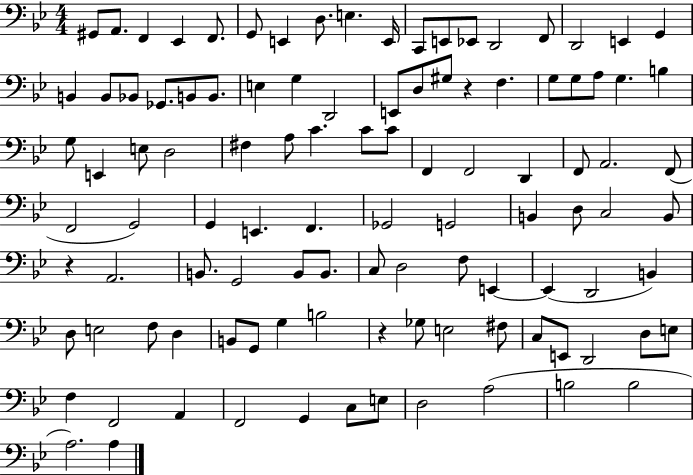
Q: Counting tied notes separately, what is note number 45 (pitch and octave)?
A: C4